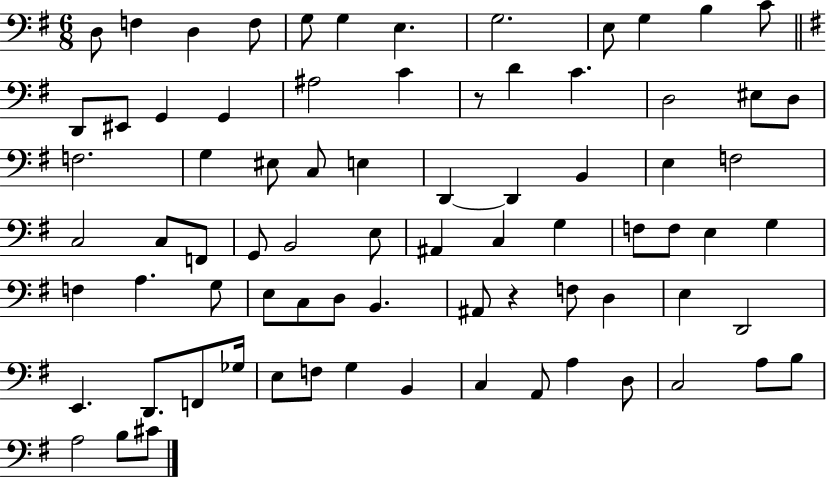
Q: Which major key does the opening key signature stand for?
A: G major